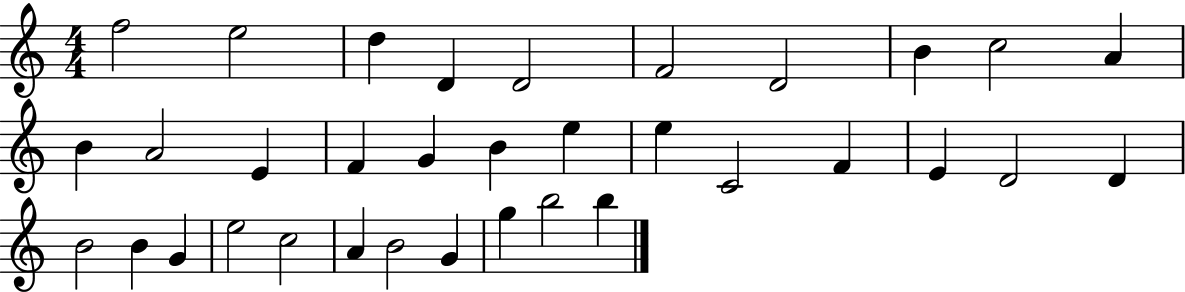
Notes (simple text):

F5/h E5/h D5/q D4/q D4/h F4/h D4/h B4/q C5/h A4/q B4/q A4/h E4/q F4/q G4/q B4/q E5/q E5/q C4/h F4/q E4/q D4/h D4/q B4/h B4/q G4/q E5/h C5/h A4/q B4/h G4/q G5/q B5/h B5/q